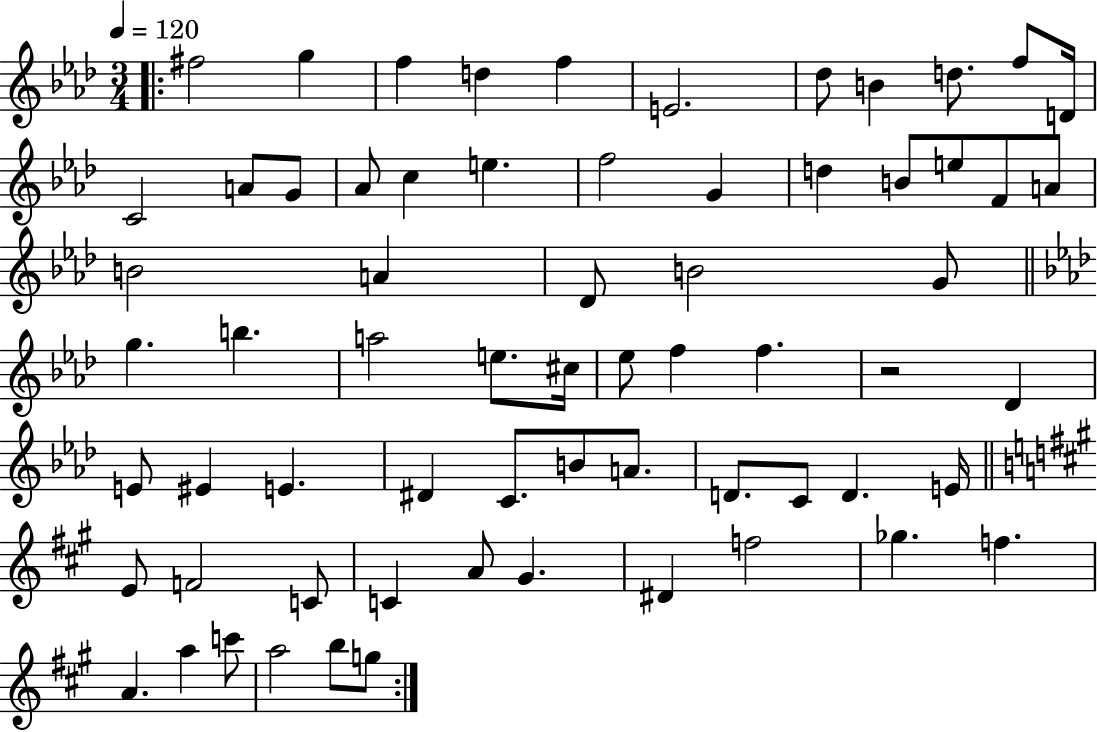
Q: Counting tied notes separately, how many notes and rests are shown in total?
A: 66